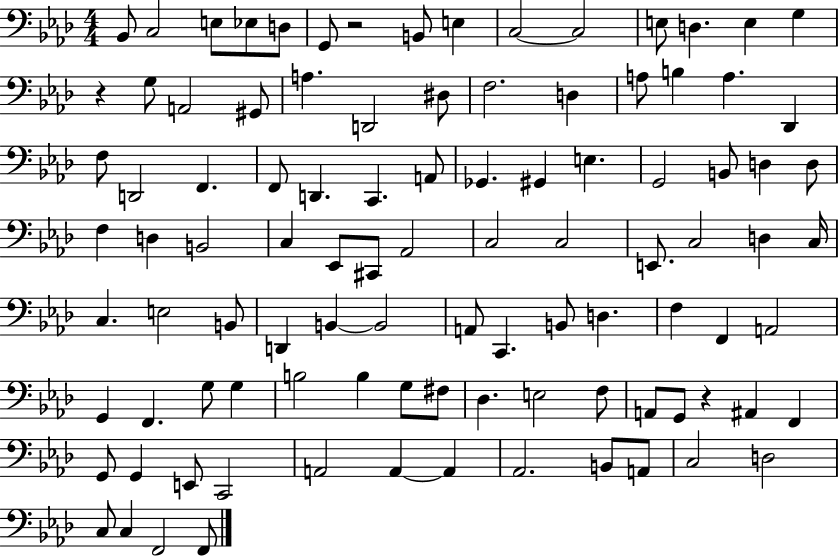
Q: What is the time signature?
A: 4/4